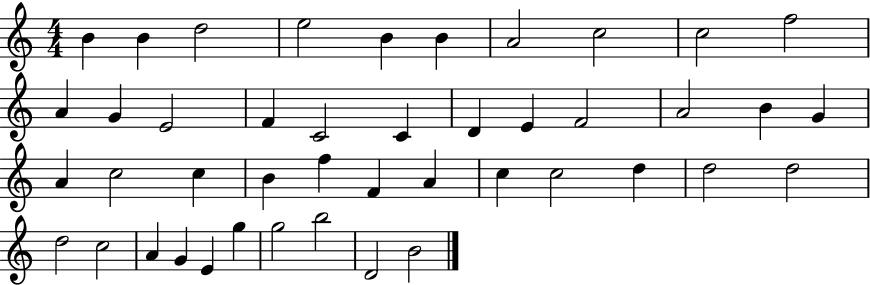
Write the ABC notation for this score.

X:1
T:
M:4/4
L:1/8
K:C
B2 B2 d4 | e4 B2 B2 | A4 c4 | c4 f4 |
A2 G2 E4 | F2 C4 C2 | D2 E2 F4 | A4 B2 G2 |
A2 c4 c2 | B2 f2 F2 A2 | c2 c4 d2 | d4 d4 |
d4 c4 | A2 G2 E2 g2 | g4 b4 | D4 B4 |]